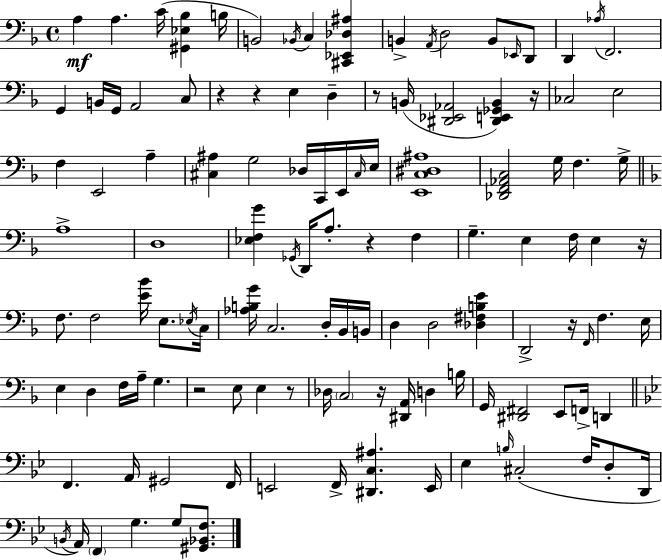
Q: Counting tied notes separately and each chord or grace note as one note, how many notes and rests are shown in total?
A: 121